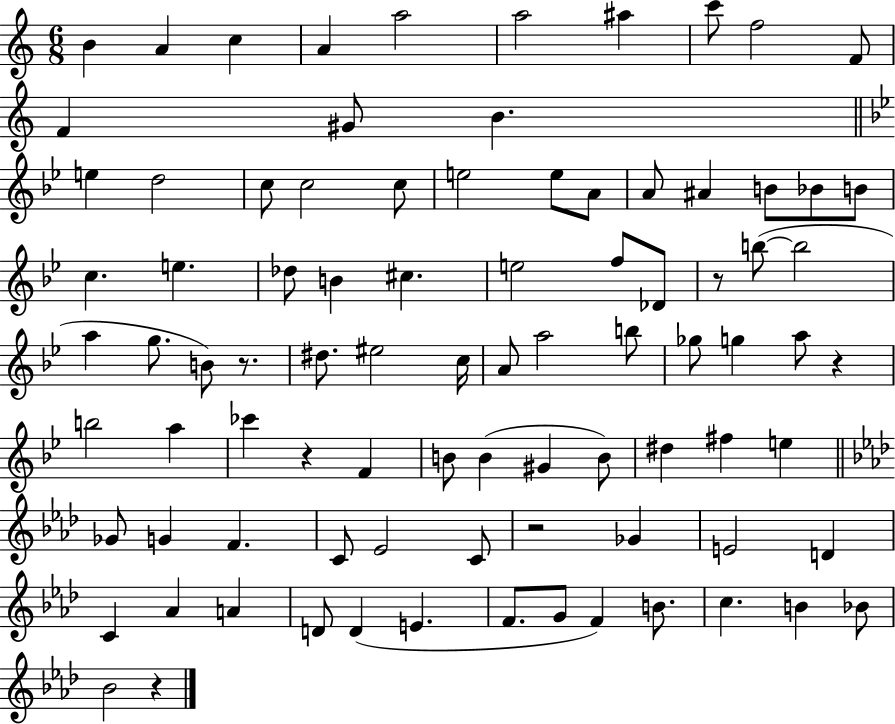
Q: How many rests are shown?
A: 6